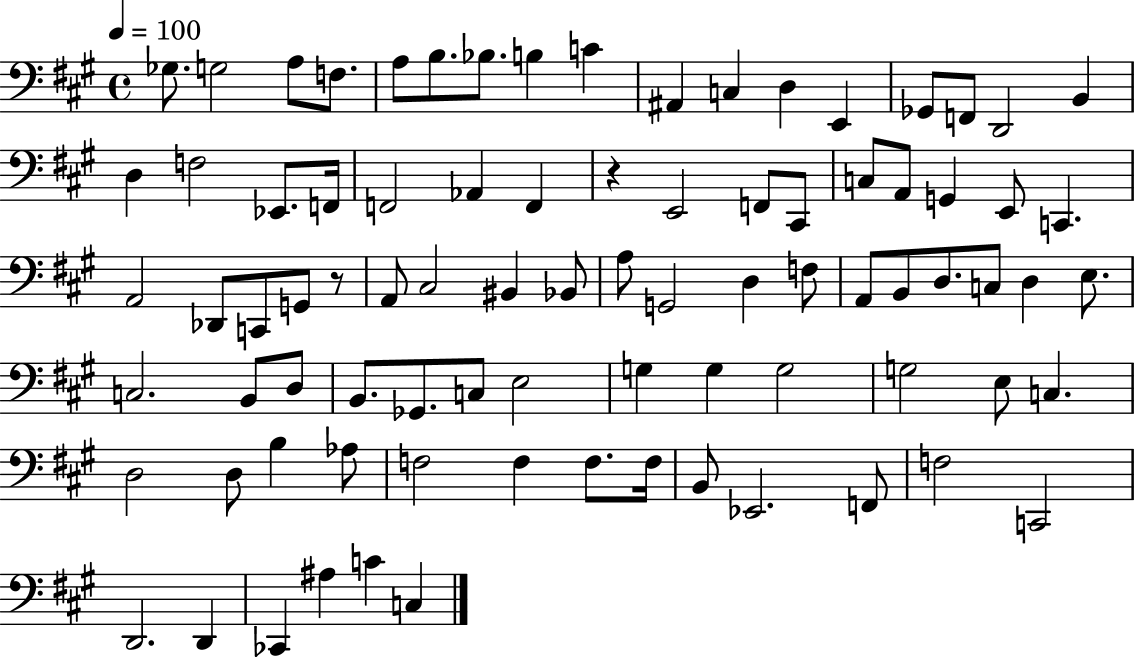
X:1
T:
M:C
L:1/8
Q:1/4=100
K:A clef=bass
_G,3/2 =G,4 A, =F,3/2 | A, B,3/2 _B,3/2 =B,2 =C2 | ^A,,2 =C,2 D,2 E,,2 | _G,, =F,, D,,4 B,,2 |
D,2 =F,4 _E,,3/2 =F,,/2 | =F,,4 _A,,2 =F,,2 | z2 E,,4 =F,, C,, | =C, A,, =G,,2 E,, =C,,3 |
A,,4 _D,, =C,, =G,, z | A,, C,4 ^B,,2 _B,, | A, =G,,4 D,2 =F, | A,, B,, D,3/2 =C, D,2 E,3/2 |
=C,6 B,, D, | B,,3/2 _G,,3/2 =C, E,4 | =G,2 =G,2 =G,4 | =G,4 E, =C,3 |
D,4 D, B,2 _A, | =F,4 =F,2 =F,3/2 =F,/2 | B,, _E,,6 =F,, | =F,4 =C,,4 |
D,,6 D,,2 | _C,,2 ^A,2 =C2 =C,2 |]